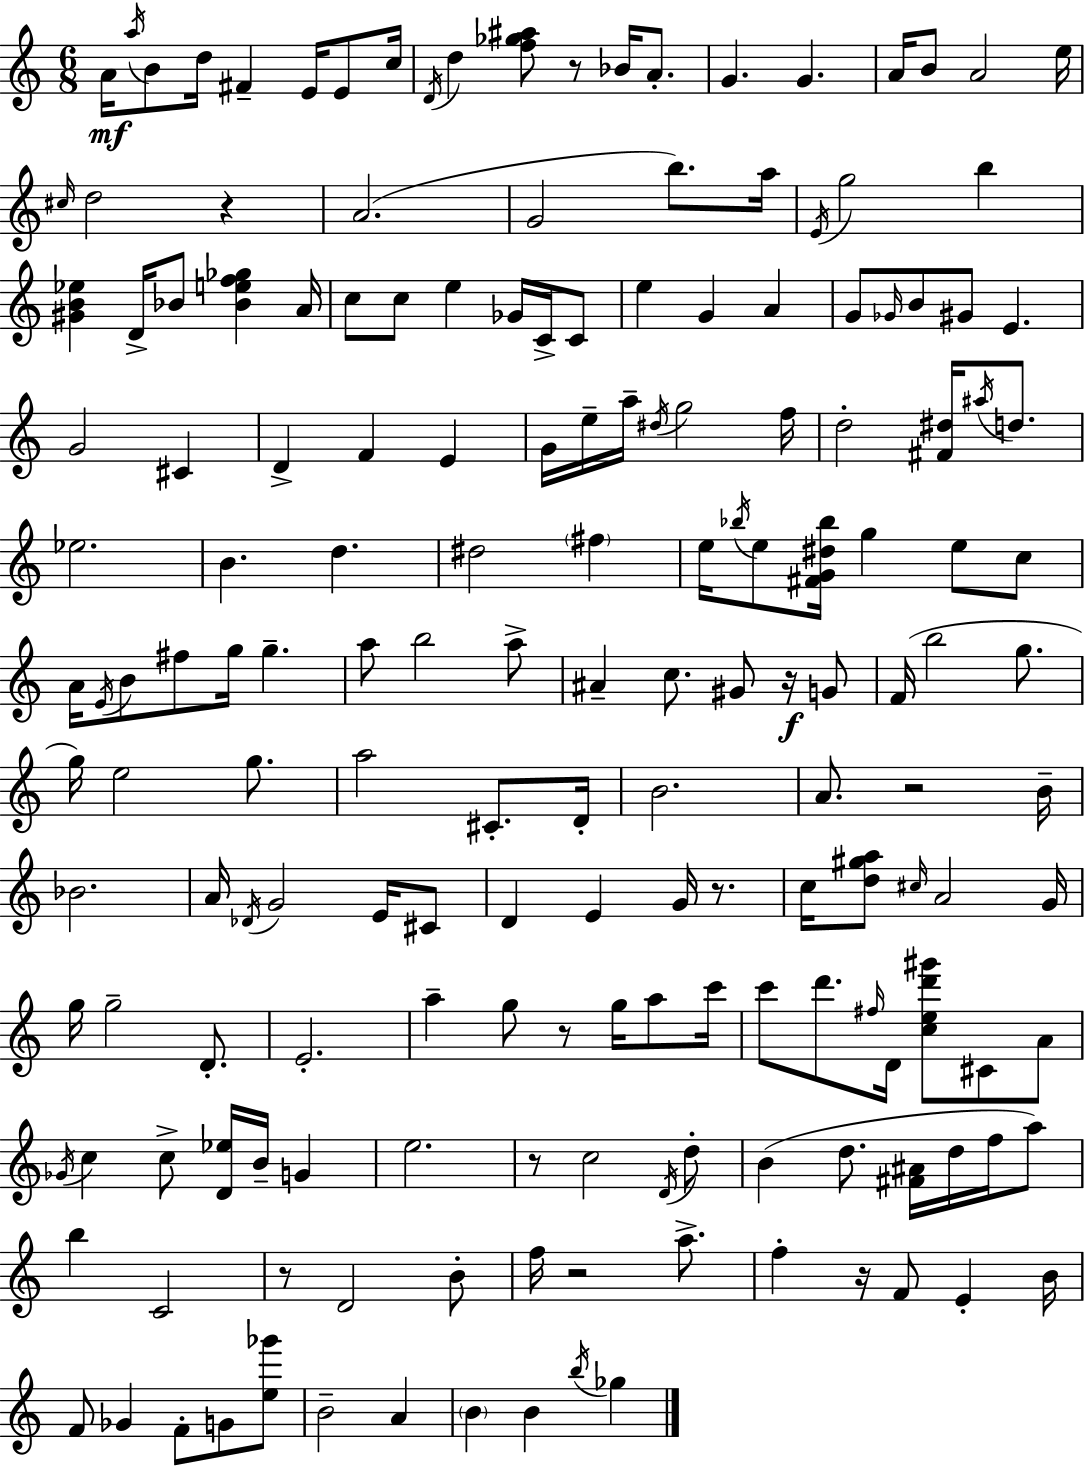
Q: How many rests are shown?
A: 10